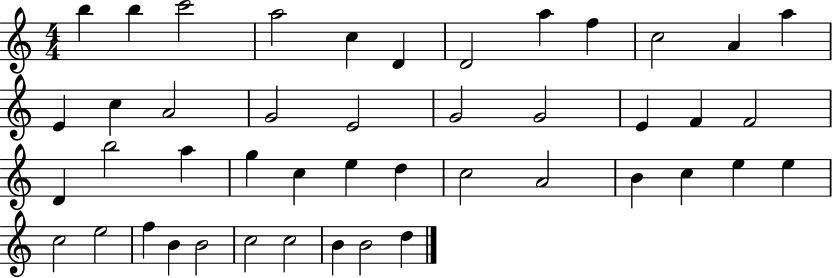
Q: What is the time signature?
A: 4/4